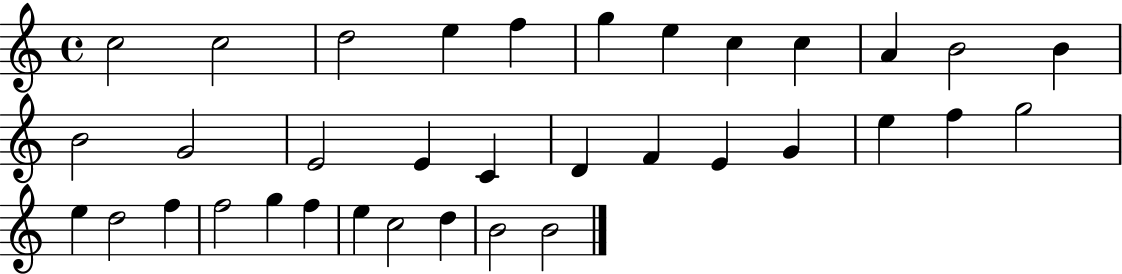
X:1
T:
M:C
L:1/8
K:C
c4 c4 | d4 e2 f2 | g2 e2 c2 c2 | A2 B4 B2 |
B4 G4 | E4 E2 C2 | D2 F2 E2 G2 | e2 f2 g4 |
e2 d4 f2 | f4 g2 f2 | e2 c4 d2 | B4 B4 |]